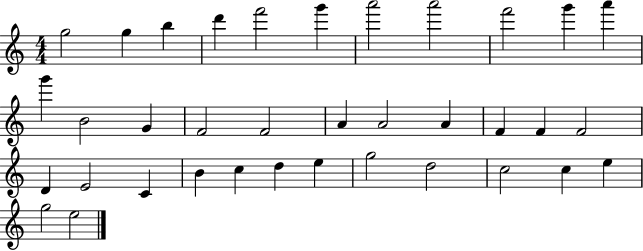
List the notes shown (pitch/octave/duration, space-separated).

G5/h G5/q B5/q D6/q F6/h G6/q A6/h A6/h F6/h G6/q A6/q G6/q B4/h G4/q F4/h F4/h A4/q A4/h A4/q F4/q F4/q F4/h D4/q E4/h C4/q B4/q C5/q D5/q E5/q G5/h D5/h C5/h C5/q E5/q G5/h E5/h